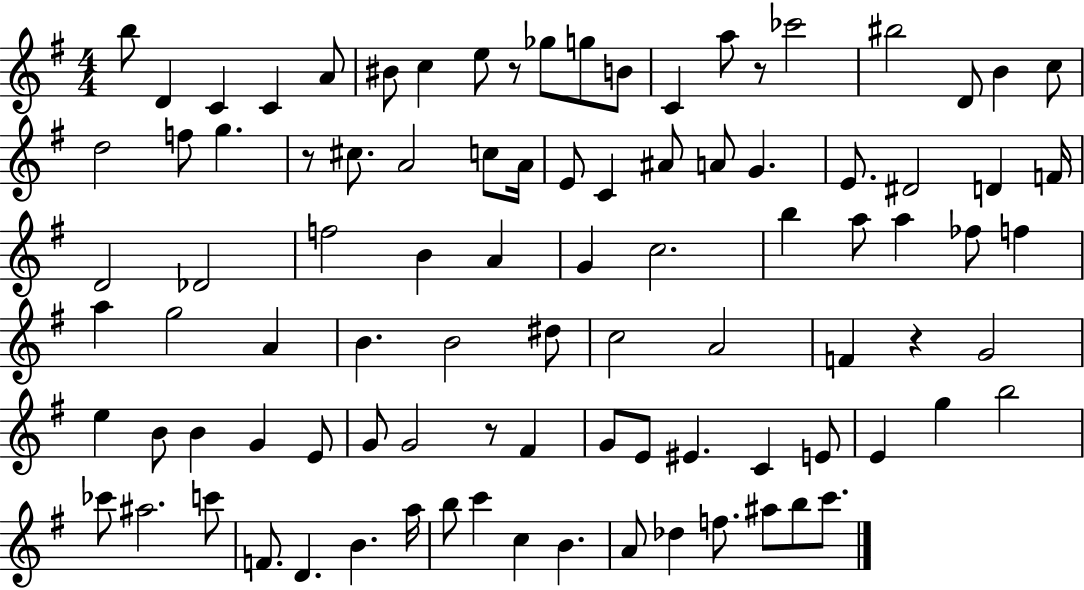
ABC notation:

X:1
T:
M:4/4
L:1/8
K:G
b D2 C2 C2 A | ^B c2 e z _g =g =B | C2 a z _c'4 | ^b4 D =B2 c |
d4 =f g3 | z ^c3/2 A4 =c A/2 | E C2 ^A =A G3 | E3/2 ^D4 =D2 =F/2 |
D4 _D4 | =f4 B2 A2 | G2 c6 | b2 a a2 _f =f2 |
a2 g4 A2 | B3 B4 ^d | c4 A4 | =F2 z2 G4 |
e2 B B2 G2 E | G G4 z F2 | G E ^E3 C2 =E | E2 g2 b4 |
_c' ^a6 =c' | =F3/2 D3 B3 a/2 | b c'2 c2 B3 | A _d2 =f3/2 ^a b c'3/2 |]